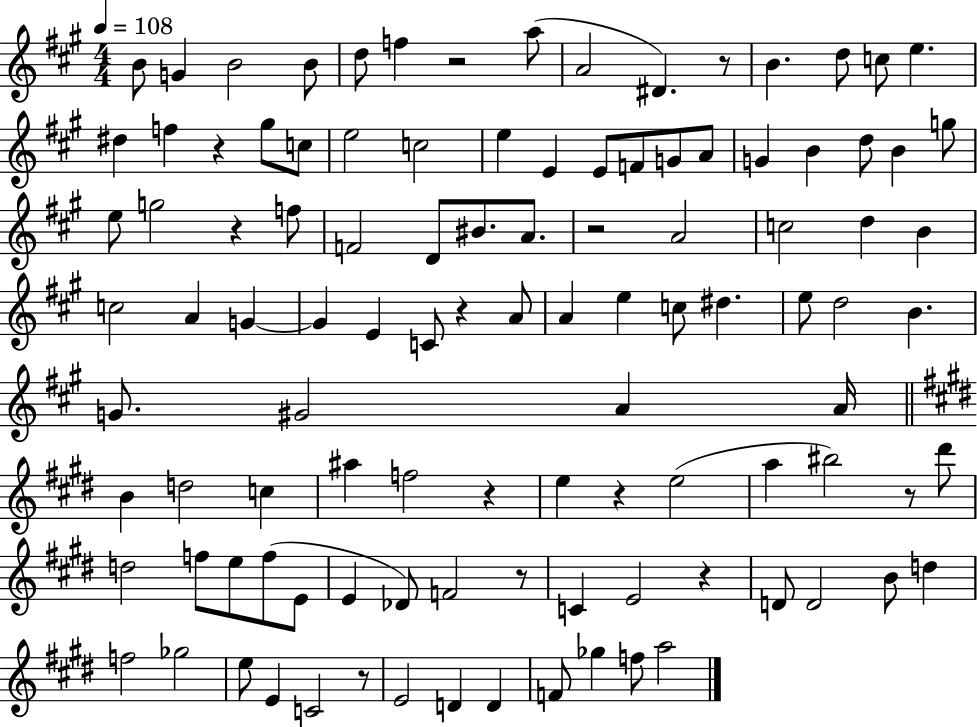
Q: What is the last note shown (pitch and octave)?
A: A5